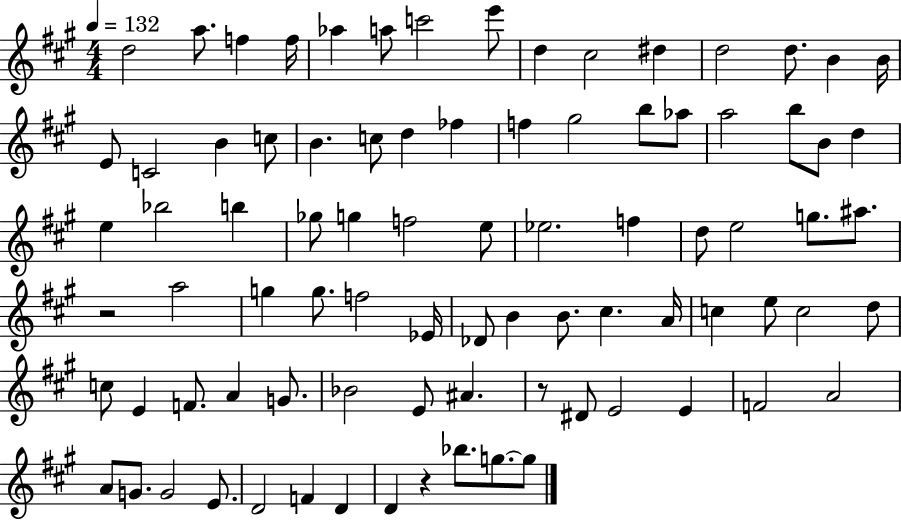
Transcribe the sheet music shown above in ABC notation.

X:1
T:
M:4/4
L:1/8
Q:1/4=132
K:A
d4 a3/2 =f2 =f/2 | _a2 =a =c'4 e' | d2 c4 ^d2 | d4 d3/2 B2 B/2 |
E =C4 B2 =c | B3 =c d2 _f2 | =f2 g4 b _a | a4 b B d2 |
e2 _b4 =b2 | _g =g2 =f4 e | _e6 =f2 | d e4 =g3/2 ^a3/2 |
z4 a4 | =g2 =g3/2 =f4 _E/2 | _D B2 B3/2 c3 A/2 | =c2 e =c4 d |
=c E2 =F3/2 A2 =G3/2 | _B4 E ^A3 | z ^D E4 E2 | =F4 A4 |
A =G3/2 =G4 E3/2 | D4 =F2 D2 | D2 z2 _b3/2 =g3/2- =g |]